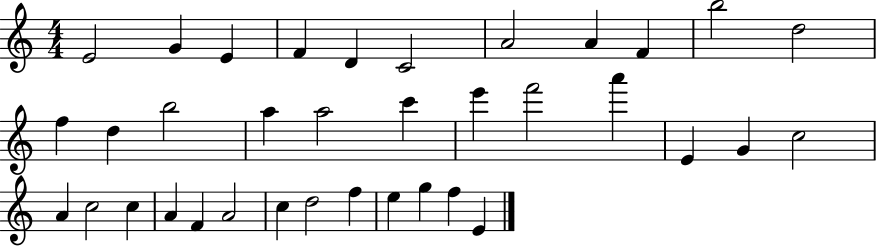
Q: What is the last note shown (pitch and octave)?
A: E4